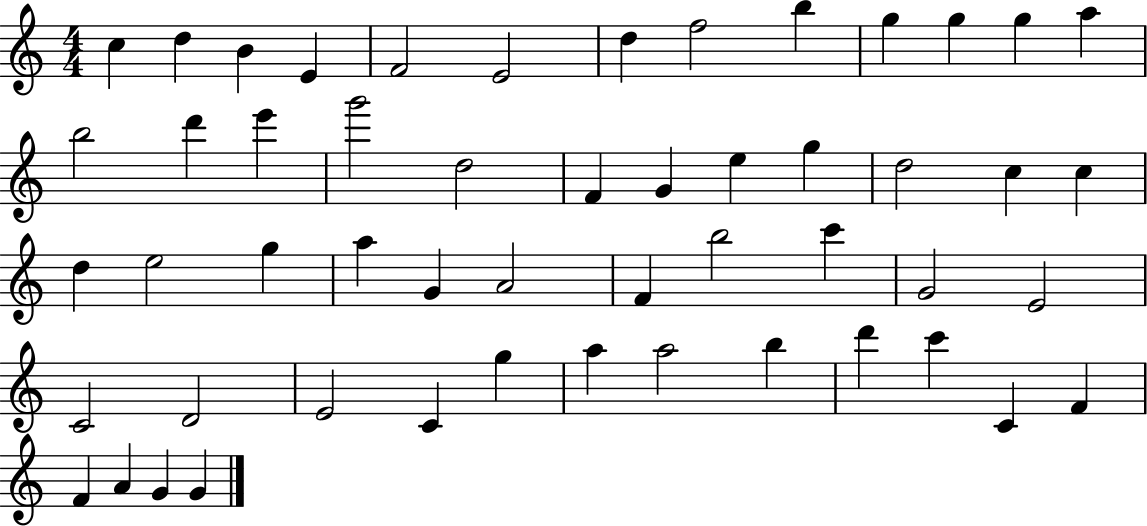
X:1
T:
M:4/4
L:1/8
K:C
c2 d2 B2 E2 | F4 E4 | d2 f4 b2 | g2 g2 g2 a2 |
b4 d'2 e'2 | g'4 d4 | F2 G2 e2 g2 | d4 c2 c2 |
d2 e4 g2 | a2 G2 A4 | F2 b4 c'2 | G4 E4 |
C4 D4 | E4 C2 g2 | a2 a4 b2 | d'2 c'2 C2 F2 |
F2 A2 G2 G2 |]